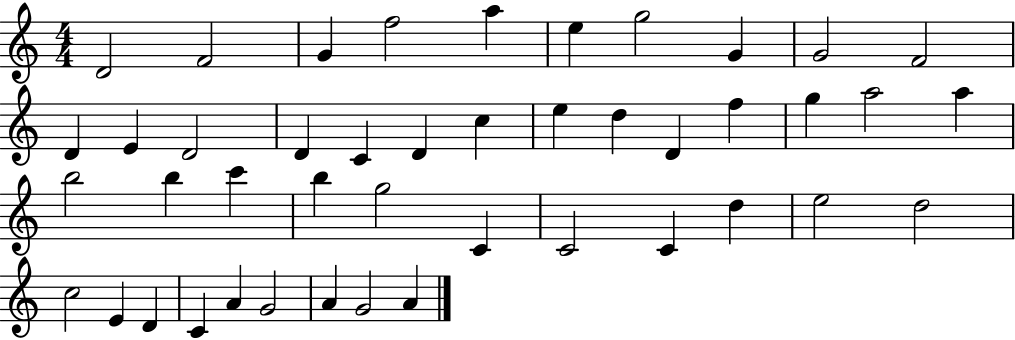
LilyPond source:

{
  \clef treble
  \numericTimeSignature
  \time 4/4
  \key c \major
  d'2 f'2 | g'4 f''2 a''4 | e''4 g''2 g'4 | g'2 f'2 | \break d'4 e'4 d'2 | d'4 c'4 d'4 c''4 | e''4 d''4 d'4 f''4 | g''4 a''2 a''4 | \break b''2 b''4 c'''4 | b''4 g''2 c'4 | c'2 c'4 d''4 | e''2 d''2 | \break c''2 e'4 d'4 | c'4 a'4 g'2 | a'4 g'2 a'4 | \bar "|."
}